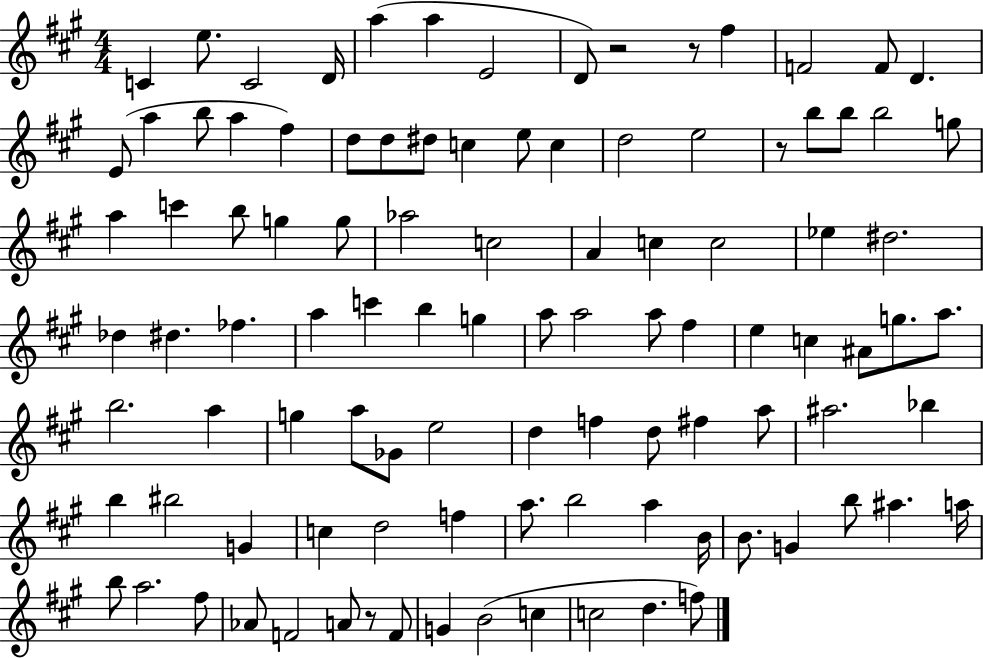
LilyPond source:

{
  \clef treble
  \numericTimeSignature
  \time 4/4
  \key a \major
  c'4 e''8. c'2 d'16 | a''4( a''4 e'2 | d'8) r2 r8 fis''4 | f'2 f'8 d'4. | \break e'8( a''4 b''8 a''4 fis''4) | d''8 d''8 dis''8 c''4 e''8 c''4 | d''2 e''2 | r8 b''8 b''8 b''2 g''8 | \break a''4 c'''4 b''8 g''4 g''8 | aes''2 c''2 | a'4 c''4 c''2 | ees''4 dis''2. | \break des''4 dis''4. fes''4. | a''4 c'''4 b''4 g''4 | a''8 a''2 a''8 fis''4 | e''4 c''4 ais'8 g''8. a''8. | \break b''2. a''4 | g''4 a''8 ges'8 e''2 | d''4 f''4 d''8 fis''4 a''8 | ais''2. bes''4 | \break b''4 bis''2 g'4 | c''4 d''2 f''4 | a''8. b''2 a''4 b'16 | b'8. g'4 b''8 ais''4. a''16 | \break b''8 a''2. fis''8 | aes'8 f'2 a'8 r8 f'8 | g'4 b'2( c''4 | c''2 d''4. f''8) | \break \bar "|."
}